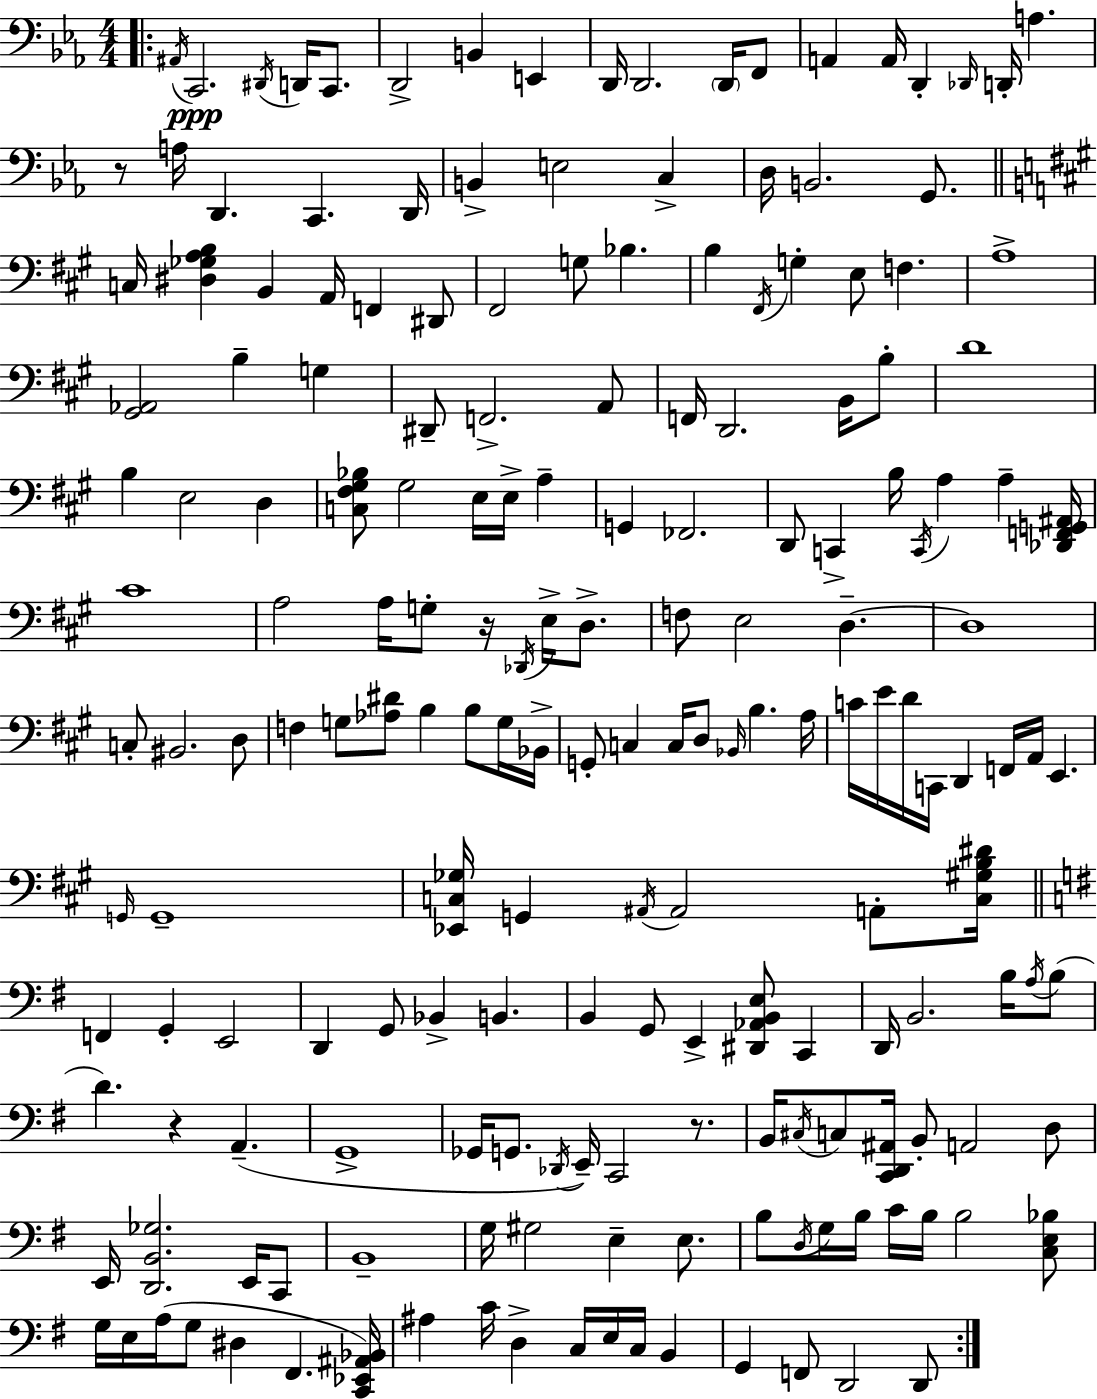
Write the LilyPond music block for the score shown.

{
  \clef bass
  \numericTimeSignature
  \time 4/4
  \key c \minor
  \repeat volta 2 { \bar ".|:" \acciaccatura { ais,16 }\ppp c,2. \acciaccatura { dis,16 } d,16 c,8. | d,2-> b,4 e,4 | d,16 d,2. \parenthesize d,16 f,8 | a,4 a,16 d,4-. \grace { des,16 } d,16-. a4. | \break r8 a16 d,4. c,4. d,16 | b,4-> e2 c4-> | d16 b,2. g,8. | \bar "||" \break \key a \major c16 <dis ges a b>4 b,4 a,16 f,4 dis,8 | fis,2 g8 bes4. | b4 \acciaccatura { fis,16 } g4-. e8 f4. | a1-> | \break <gis, aes,>2 b4-- g4 | dis,8-- f,2.-> a,8 | f,16 d,2. b,16 b8-. | d'1 | \break b4 e2 d4 | <c fis gis bes>8 gis2 e16 e16-> a4-- | g,4 fes,2. | d,8 c,4-> b16 \acciaccatura { c,16 } a4 a4-- <des, f, g, ais,>16 | \break cis'1 | a2 a16 g8-. r16 \acciaccatura { des,16 } e16-> d8.-> | f8 e2 d4.--~ | d1 | \break c8-. bis,2. d8 | f4 g8 <aes dis'>8 b4 b8 g16 bes,16-> | g,8-. c4 c16 d8 \grace { bes,16 } b4. a16 | c'16 e'16 d'16 c,16 d,4 f,16 a,16 e,4. | \break \grace { g,16 } g,1-- | <ees, c ges>16 g,4 \acciaccatura { ais,16 } ais,2 a,8-. <c gis b dis'>16 | \bar "||" \break \key e \minor f,4 g,4-. e,2 | d,4 g,8 bes,4-> b,4. | b,4 g,8 e,4-> <dis, aes, b, e>8 c,4 | d,16 b,2. b16 \acciaccatura { a16 }( b8 | \break d'4.) r4 a,4.--( | g,1-> | ges,16 g,8. \acciaccatura { des,16 }) e,16-- c,2 r8. | b,16 \acciaccatura { cis16 } c8 <c, d, ais,>16 b,8-. a,2 d8 | \break e,16 <d, b, ges>2. e,16 c,8 | b,1-- | g16 gis2 e4-- e8. | b8 \acciaccatura { d16 } g16 b16 c'16 b16 b2 <c e bes>8 | \break g16 e16 a16( g8 dis4 fis,4. <c, ees, ais, bes,>16) | ais4 c'16 d4-> c16 e16 c16 b,4 | g,4 f,8 d,2 d,8 | }
}